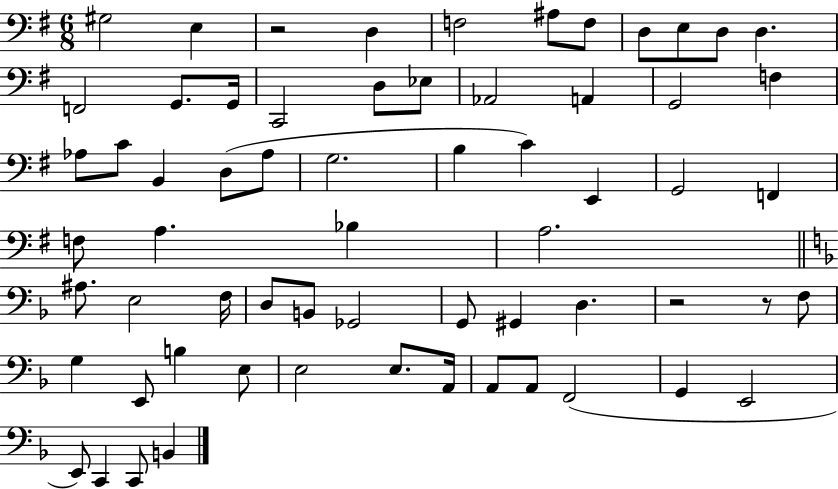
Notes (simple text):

G#3/h E3/q R/h D3/q F3/h A#3/e F3/e D3/e E3/e D3/e D3/q. F2/h G2/e. G2/s C2/h D3/e Eb3/e Ab2/h A2/q G2/h F3/q Ab3/e C4/e B2/q D3/e Ab3/e G3/h. B3/q C4/q E2/q G2/h F2/q F3/e A3/q. Bb3/q A3/h. A#3/e. E3/h F3/s D3/e B2/e Gb2/h G2/e G#2/q D3/q. R/h R/e F3/e G3/q E2/e B3/q E3/e E3/h E3/e. A2/s A2/e A2/e F2/h G2/q E2/h E2/e C2/q C2/e B2/q